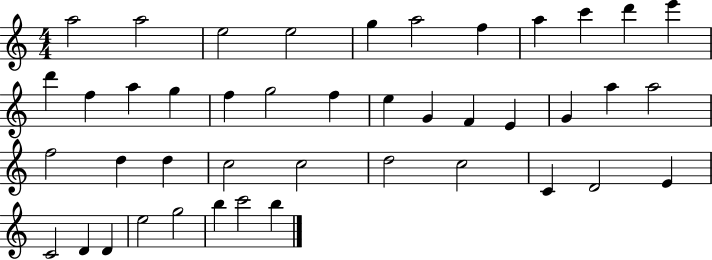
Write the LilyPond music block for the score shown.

{
  \clef treble
  \numericTimeSignature
  \time 4/4
  \key c \major
  a''2 a''2 | e''2 e''2 | g''4 a''2 f''4 | a''4 c'''4 d'''4 e'''4 | \break d'''4 f''4 a''4 g''4 | f''4 g''2 f''4 | e''4 g'4 f'4 e'4 | g'4 a''4 a''2 | \break f''2 d''4 d''4 | c''2 c''2 | d''2 c''2 | c'4 d'2 e'4 | \break c'2 d'4 d'4 | e''2 g''2 | b''4 c'''2 b''4 | \bar "|."
}